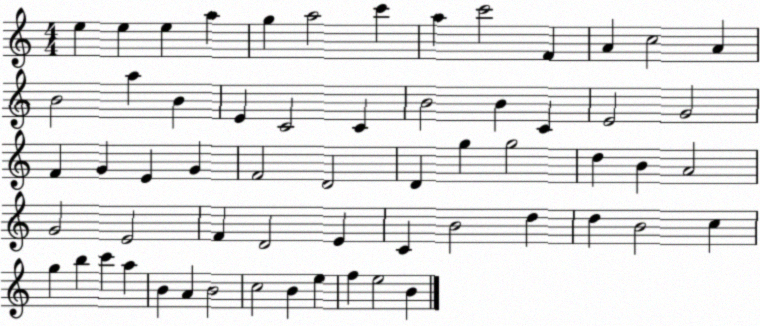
X:1
T:
M:4/4
L:1/8
K:C
e2 e2 e2 a2 | g2 a4 c'2 | a2 c'4 F2 | A2 c4 A2 |
B4 a2 B2 | E2 C4 C2 | B4 B2 C2 | E4 G4 |
F2 G2 E2 G2 | F4 D4 | D2 g2 g4 | d2 B2 A4 |
G4 E4 | F2 D4 E2 | C2 B4 d2 | d2 B4 c2 |
g2 b2 c'2 a2 | B2 A2 B4 | c4 B2 e2 | f2 e4 B2 |]